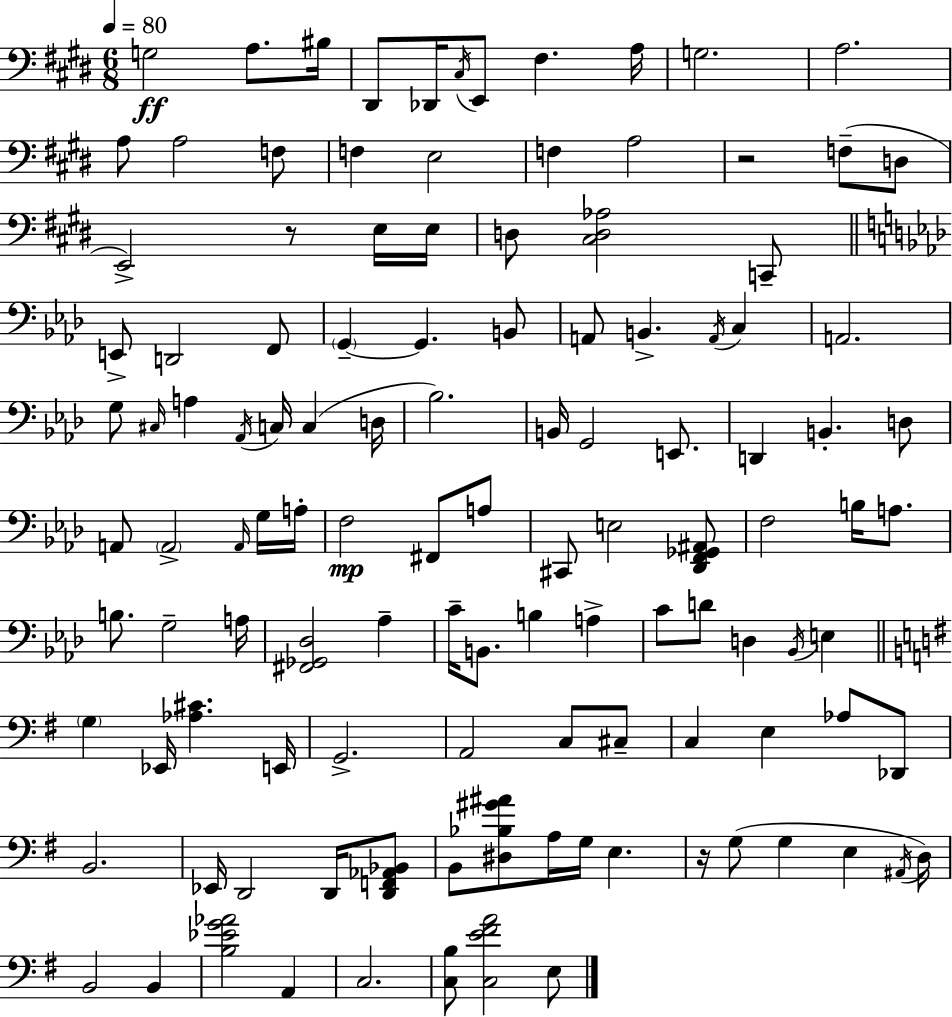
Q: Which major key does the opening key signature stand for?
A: E major